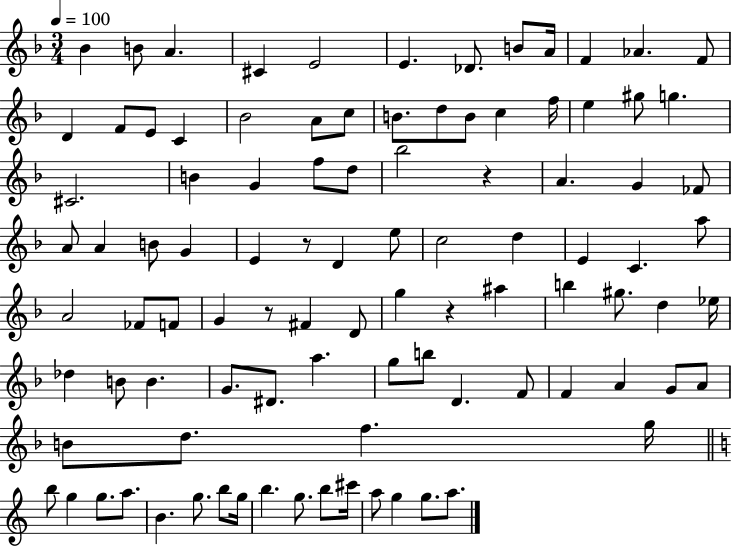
{
  \clef treble
  \numericTimeSignature
  \time 3/4
  \key f \major
  \tempo 4 = 100
  bes'4 b'8 a'4. | cis'4 e'2 | e'4. des'8. b'8 a'16 | f'4 aes'4. f'8 | \break d'4 f'8 e'8 c'4 | bes'2 a'8 c''8 | b'8. d''8 b'8 c''4 f''16 | e''4 gis''8 g''4. | \break cis'2. | b'4 g'4 f''8 d''8 | bes''2 r4 | a'4. g'4 fes'8 | \break a'8 a'4 b'8 g'4 | e'4 r8 d'4 e''8 | c''2 d''4 | e'4 c'4. a''8 | \break a'2 fes'8 f'8 | g'4 r8 fis'4 d'8 | g''4 r4 ais''4 | b''4 gis''8. d''4 ees''16 | \break des''4 b'8 b'4. | g'8. dis'8. a''4. | g''8 b''8 d'4. f'8 | f'4 a'4 g'8 a'8 | \break b'8 d''8. f''4. g''16 | \bar "||" \break \key c \major b''8 g''4 g''8. a''8. | b'4. g''8. b''8 g''16 | b''4. g''8. b''8 cis'''16 | a''8 g''4 g''8. a''8. | \break \bar "|."
}